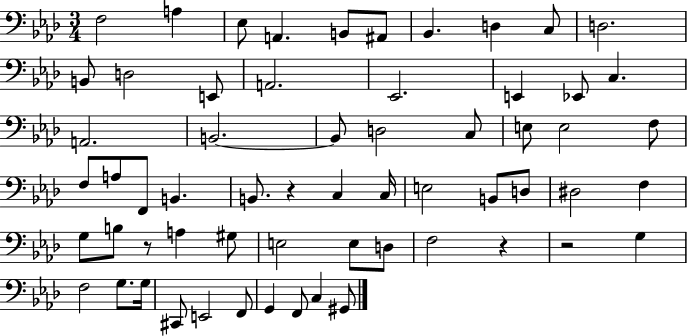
{
  \clef bass
  \numericTimeSignature
  \time 3/4
  \key aes \major
  f2 a4 | ees8 a,4. b,8 ais,8 | bes,4. d4 c8 | d2. | \break b,8 d2 e,8 | a,2. | ees,2. | e,4 ees,8 c4. | \break a,2. | b,2.~ | b,8 d2 c8 | e8 e2 f8 | \break f8 a8 f,8 b,4. | b,8. r4 c4 c16 | e2 b,8 d8 | dis2 f4 | \break g8 b8 r8 a4 gis8 | e2 e8 d8 | f2 r4 | r2 g4 | \break f2 g8. g16 | cis,8 e,2 f,8 | g,4 f,8 c4 gis,8 | \bar "|."
}